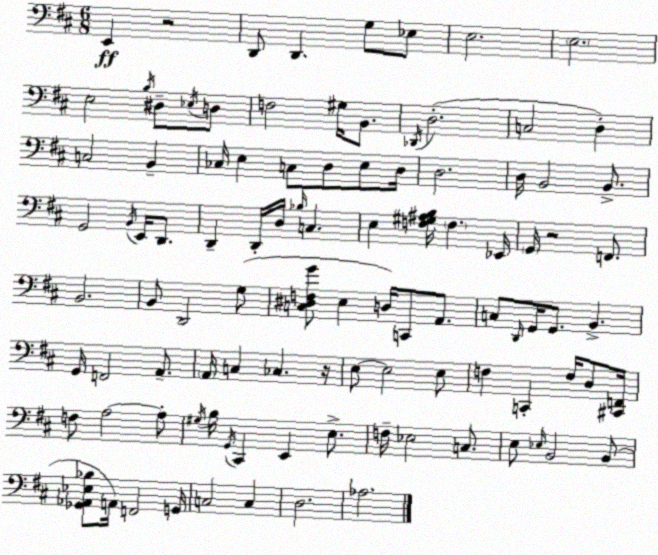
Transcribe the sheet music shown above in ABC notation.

X:1
T:
M:6/8
L:1/8
K:D clef=bass
!ff!E,,2 z4 | D,, D,,3 G, _E, | E,6 | E,6 |
E,4 {/B,/2} !tenuto!^D, {/_E,/2} =D, | =F,4 ^G,/2 B,,3/2 | {/_D,,/2} (.=D,6 | =C,4 .D,2) |
=C,4 !tenuto!B,,2 | _C,/2 E,2 =C, D, E, D,/2 | D,6 | D,/2 B,,4 !accent!B,,3/2 |
G,,4 {/B,,/2} E,,/2 D,,3/2 | !tenuto!D,,2 .D,,/2 D,/2 {_B,/2} =C,3 | E,2 [=F,^G,^A,B,]/2 =F,3 _E,,/2 | G,,/2 z4 =F,,3/2 |
B,,6 | B,, D,,4 (G, | [=C,^D,=F,G] E,2 =D,/2) =C,, A,,3/2 | =C, {D,,/2} G,,/2 G,,3/2 !accent!B,,3 |
G,,/2 =F,,4 !tenuto!A,,3/2 | A,,/2 =C,2 _C,3 z/2 | E,- E,4 E, | =F,2 .=C,,2 =F,/2 D, [^C,,=F,,]/2 |
=F, A,4- .A, | {/^G,/2} B,/2 {/=G,,/2} C,,2 E,,2 !accent!E,3/2 | !tenuto!=F,/2 _E,4 =C,3/2 | E, {_E,/2} B,,4 (B,, |
[_G,,_A,,_E,_B,] =A,,/2) =F,,4 =G,,/2 | =C,4 =C,2 | D,6 | _A,6 |]